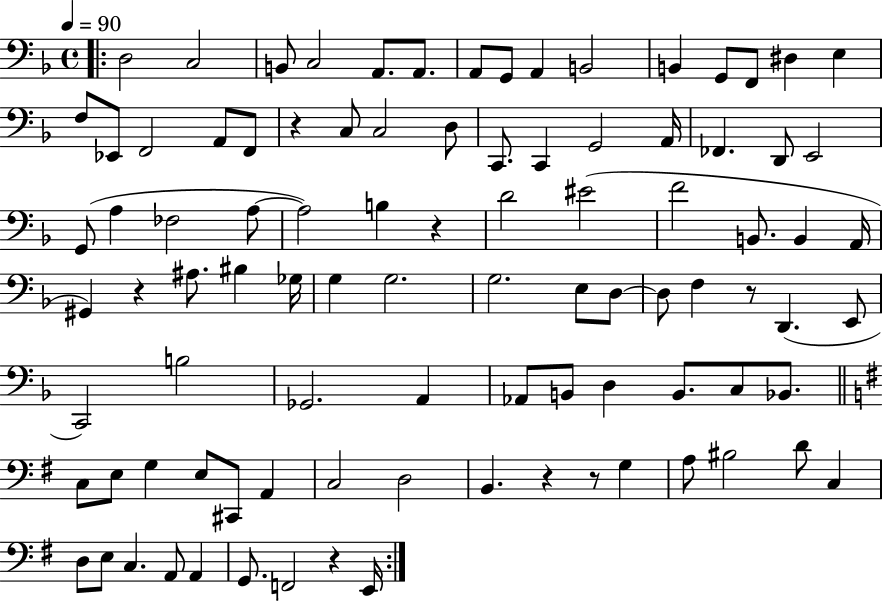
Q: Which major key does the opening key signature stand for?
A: F major